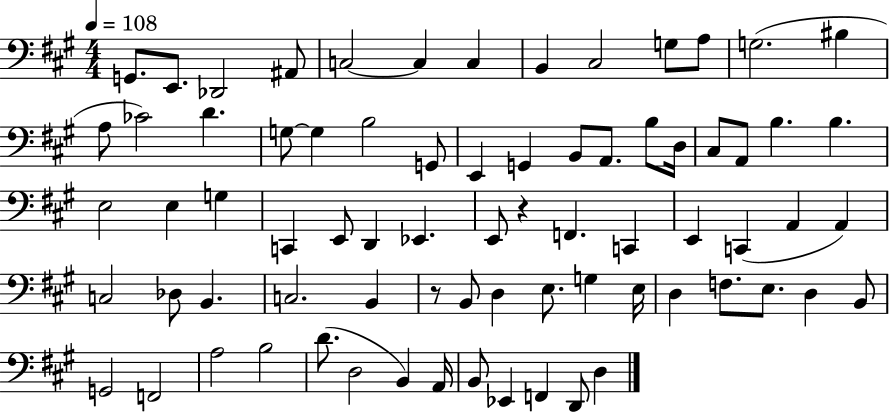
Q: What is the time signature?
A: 4/4